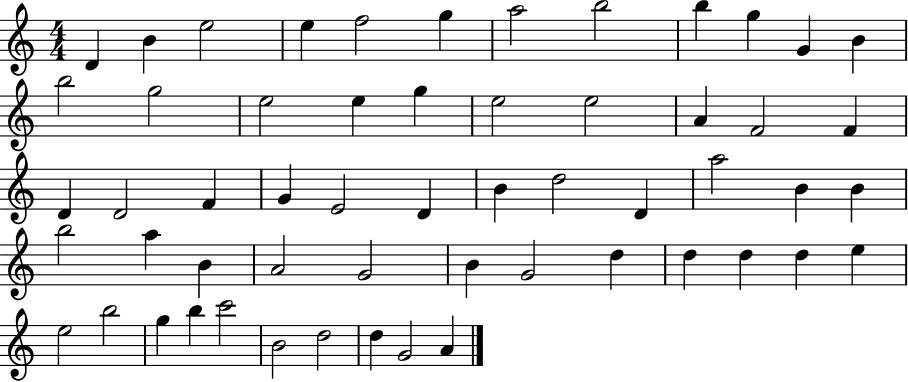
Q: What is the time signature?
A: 4/4